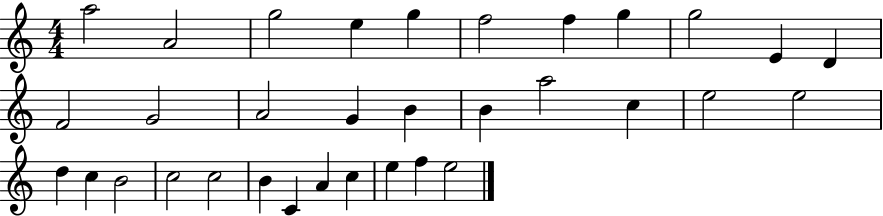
{
  \clef treble
  \numericTimeSignature
  \time 4/4
  \key c \major
  a''2 a'2 | g''2 e''4 g''4 | f''2 f''4 g''4 | g''2 e'4 d'4 | \break f'2 g'2 | a'2 g'4 b'4 | b'4 a''2 c''4 | e''2 e''2 | \break d''4 c''4 b'2 | c''2 c''2 | b'4 c'4 a'4 c''4 | e''4 f''4 e''2 | \break \bar "|."
}